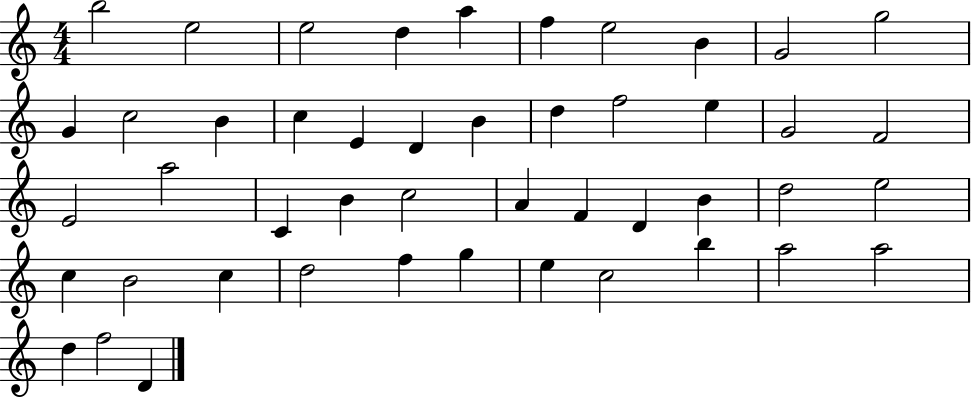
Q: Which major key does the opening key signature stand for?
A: C major